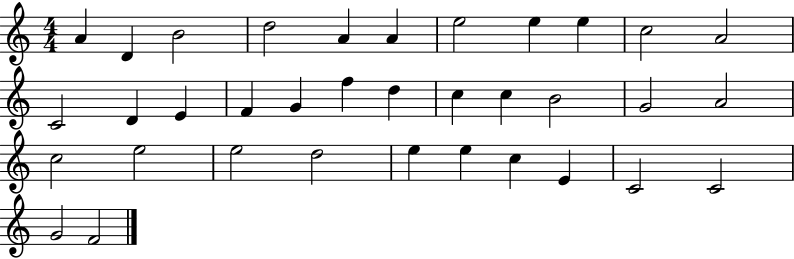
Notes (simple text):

A4/q D4/q B4/h D5/h A4/q A4/q E5/h E5/q E5/q C5/h A4/h C4/h D4/q E4/q F4/q G4/q F5/q D5/q C5/q C5/q B4/h G4/h A4/h C5/h E5/h E5/h D5/h E5/q E5/q C5/q E4/q C4/h C4/h G4/h F4/h